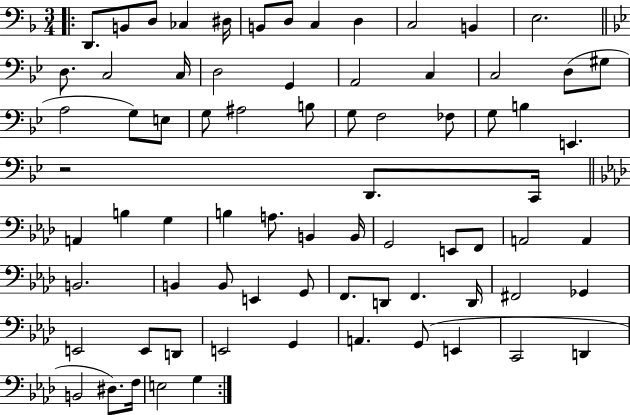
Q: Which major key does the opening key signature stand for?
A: F major